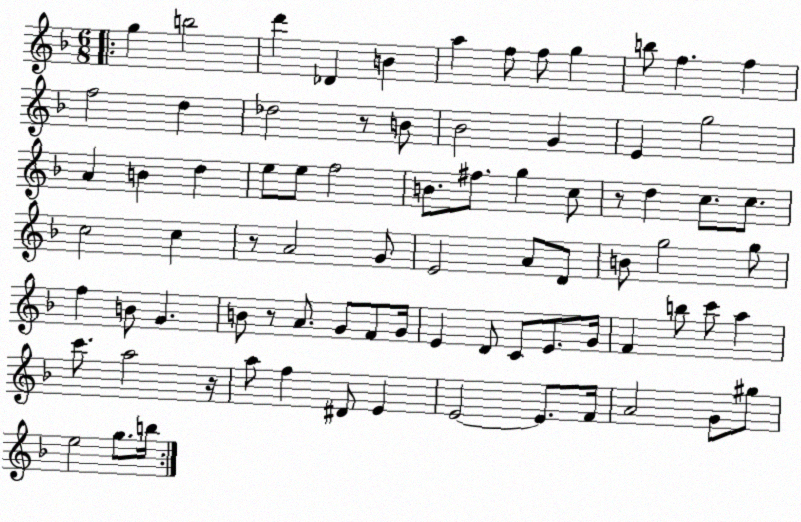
X:1
T:
M:6/8
L:1/8
K:F
|: g2 =b4 | d'2 _D2 =B2 | a2 f f g2 | =b f3 f2 |
f4 d2 | _d4 z =B | B4 G2 | E2 g4 |
A2 =B2 d2 | e e f4 | =B3/2 ^f3/2 g2 c | z d2 c3/2 c3/2 |
c4 c2 | z A4 G | E4 A D | =B g4 g |
f2 =B G3 | =B z A3/2 G F G/2 | E2 D C E3/2 G/2 | F2 =b c' a2 |
c'3/2 a4 z/2 | a f2 ^D E2 | E4- E3/2 F/2 | A4 G ^g |
e4 g3/2 =b/2 :|